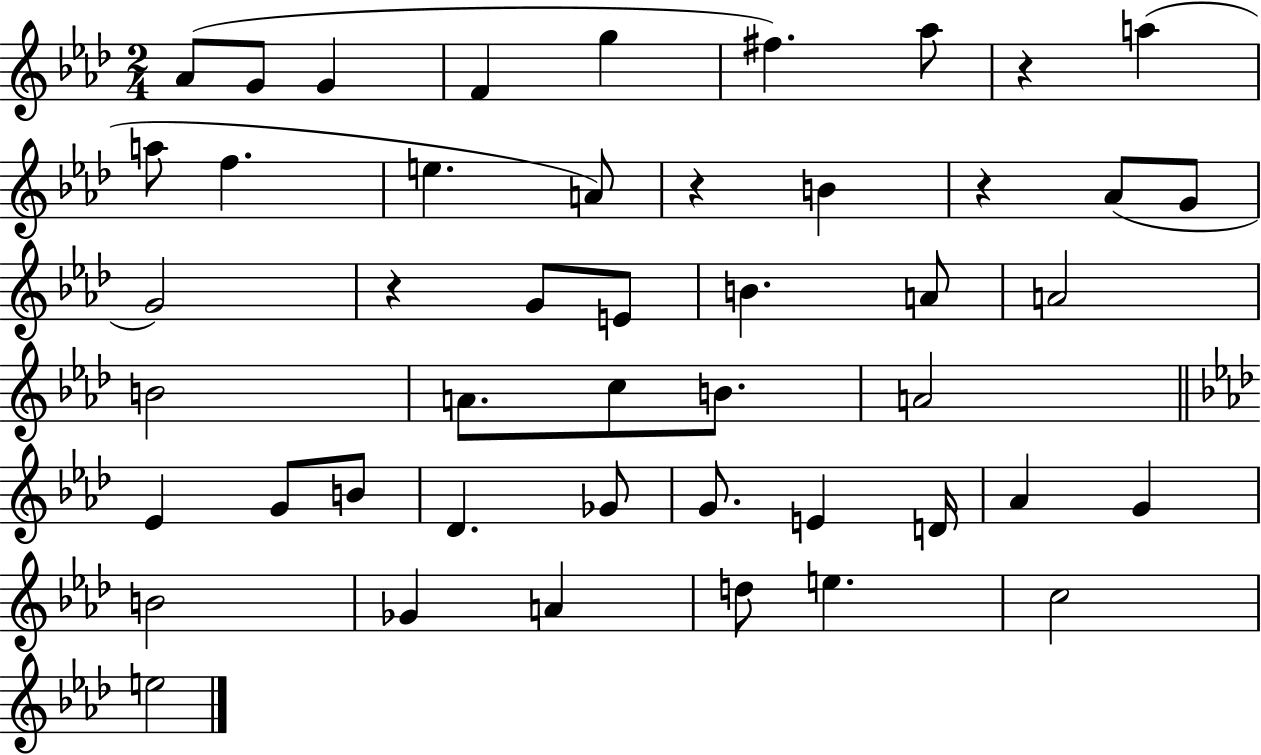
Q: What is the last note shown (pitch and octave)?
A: E5